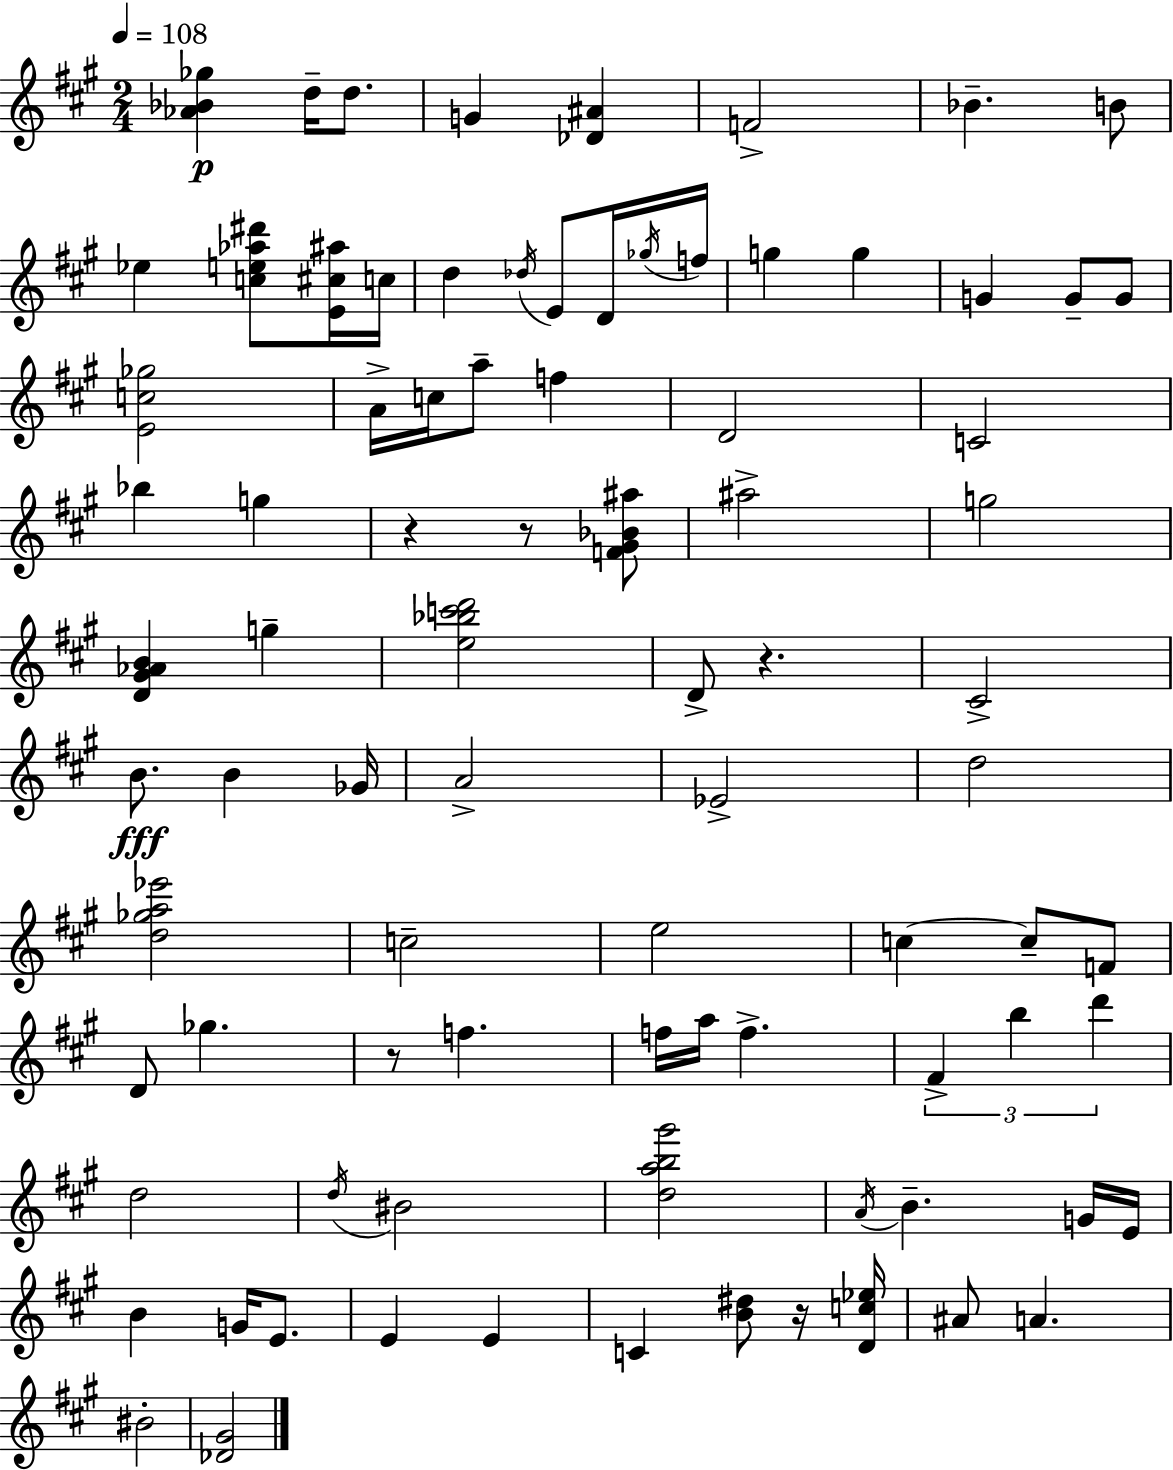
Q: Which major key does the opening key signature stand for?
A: A major